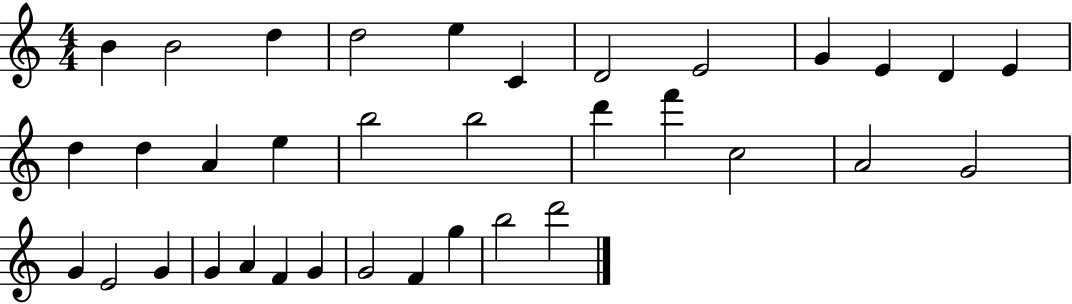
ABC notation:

X:1
T:
M:4/4
L:1/8
K:C
B2 B4 d2 | d4 e2 C2 | D4 E4 | G2 E2 D2 E2 |
d2 d2 A2 e2 | b4 b4 | d'2 f'2 c4 | A4 G4 |
G2 E4 G2 | G2 A2 F2 G2 | G4 F2 g2 | b4 d'4 |]